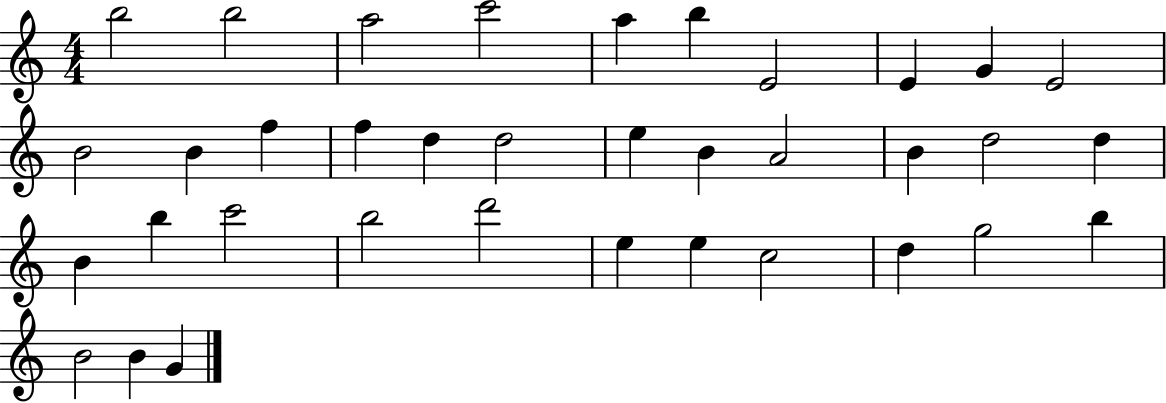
X:1
T:
M:4/4
L:1/8
K:C
b4 b4 | a4 c'4 | a2 b2 E4 | E2 G2 E4 |
B4 B2 f2 | f2 d2 d4 | e2 B2 A4 | B2 d4 d2 |
B2 b2 c'4 | b4 d'4 | e2 e2 c4 | d2 g4 b2 |
B4 B2 G2 |]